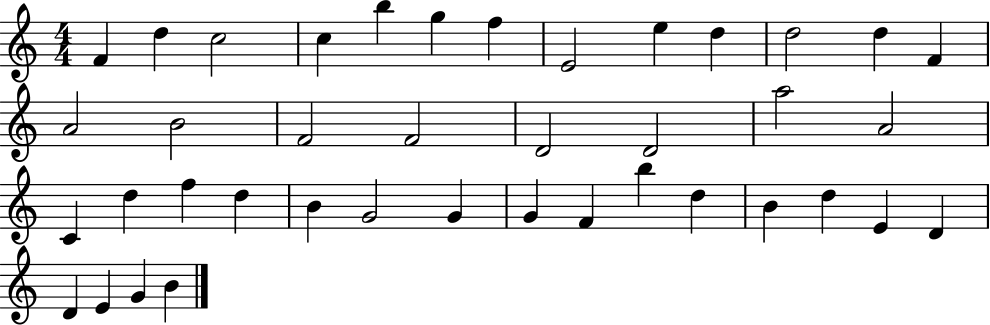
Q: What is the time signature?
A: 4/4